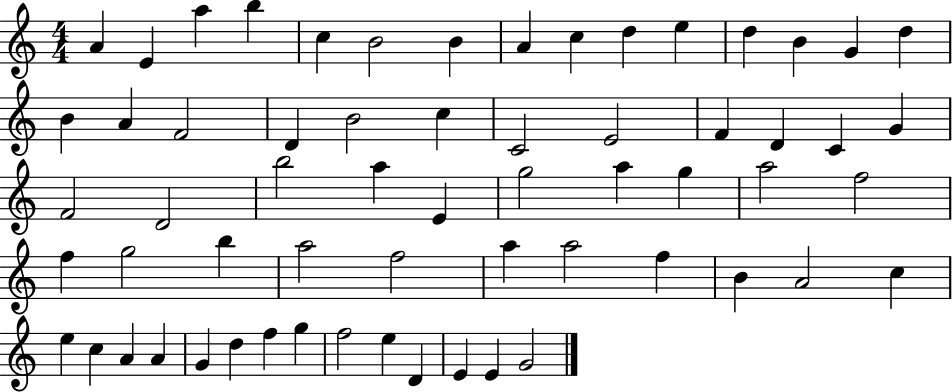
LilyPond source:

{
  \clef treble
  \numericTimeSignature
  \time 4/4
  \key c \major
  a'4 e'4 a''4 b''4 | c''4 b'2 b'4 | a'4 c''4 d''4 e''4 | d''4 b'4 g'4 d''4 | \break b'4 a'4 f'2 | d'4 b'2 c''4 | c'2 e'2 | f'4 d'4 c'4 g'4 | \break f'2 d'2 | b''2 a''4 e'4 | g''2 a''4 g''4 | a''2 f''2 | \break f''4 g''2 b''4 | a''2 f''2 | a''4 a''2 f''4 | b'4 a'2 c''4 | \break e''4 c''4 a'4 a'4 | g'4 d''4 f''4 g''4 | f''2 e''4 d'4 | e'4 e'4 g'2 | \break \bar "|."
}